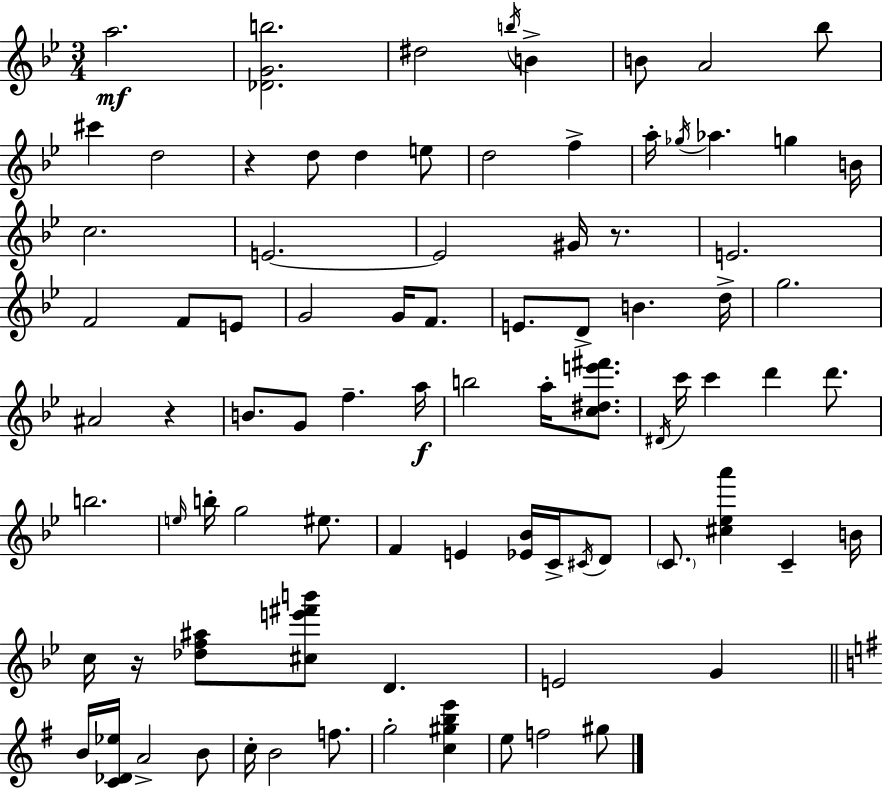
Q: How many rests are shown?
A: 4